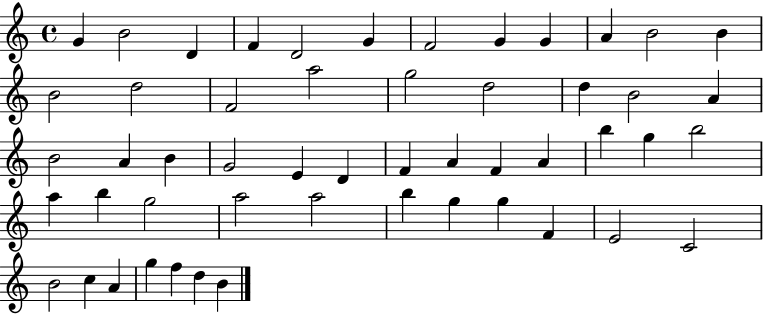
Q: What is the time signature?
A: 4/4